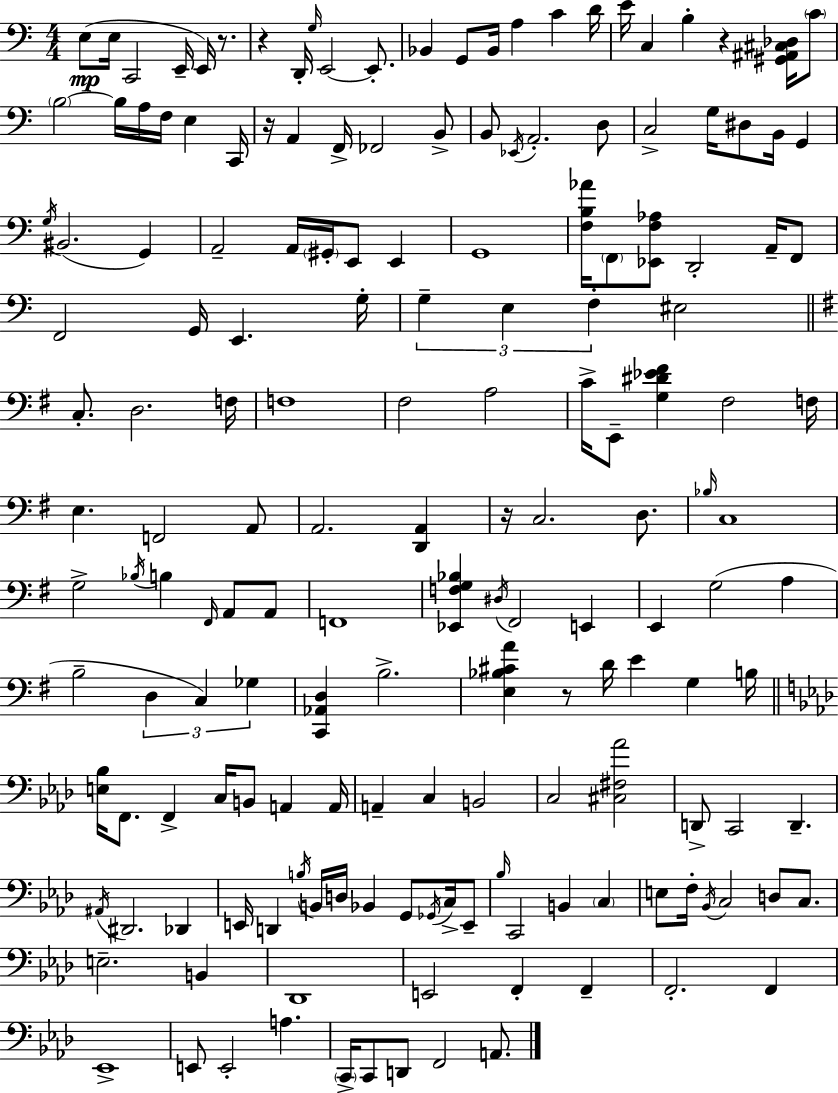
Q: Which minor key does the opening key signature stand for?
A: A minor